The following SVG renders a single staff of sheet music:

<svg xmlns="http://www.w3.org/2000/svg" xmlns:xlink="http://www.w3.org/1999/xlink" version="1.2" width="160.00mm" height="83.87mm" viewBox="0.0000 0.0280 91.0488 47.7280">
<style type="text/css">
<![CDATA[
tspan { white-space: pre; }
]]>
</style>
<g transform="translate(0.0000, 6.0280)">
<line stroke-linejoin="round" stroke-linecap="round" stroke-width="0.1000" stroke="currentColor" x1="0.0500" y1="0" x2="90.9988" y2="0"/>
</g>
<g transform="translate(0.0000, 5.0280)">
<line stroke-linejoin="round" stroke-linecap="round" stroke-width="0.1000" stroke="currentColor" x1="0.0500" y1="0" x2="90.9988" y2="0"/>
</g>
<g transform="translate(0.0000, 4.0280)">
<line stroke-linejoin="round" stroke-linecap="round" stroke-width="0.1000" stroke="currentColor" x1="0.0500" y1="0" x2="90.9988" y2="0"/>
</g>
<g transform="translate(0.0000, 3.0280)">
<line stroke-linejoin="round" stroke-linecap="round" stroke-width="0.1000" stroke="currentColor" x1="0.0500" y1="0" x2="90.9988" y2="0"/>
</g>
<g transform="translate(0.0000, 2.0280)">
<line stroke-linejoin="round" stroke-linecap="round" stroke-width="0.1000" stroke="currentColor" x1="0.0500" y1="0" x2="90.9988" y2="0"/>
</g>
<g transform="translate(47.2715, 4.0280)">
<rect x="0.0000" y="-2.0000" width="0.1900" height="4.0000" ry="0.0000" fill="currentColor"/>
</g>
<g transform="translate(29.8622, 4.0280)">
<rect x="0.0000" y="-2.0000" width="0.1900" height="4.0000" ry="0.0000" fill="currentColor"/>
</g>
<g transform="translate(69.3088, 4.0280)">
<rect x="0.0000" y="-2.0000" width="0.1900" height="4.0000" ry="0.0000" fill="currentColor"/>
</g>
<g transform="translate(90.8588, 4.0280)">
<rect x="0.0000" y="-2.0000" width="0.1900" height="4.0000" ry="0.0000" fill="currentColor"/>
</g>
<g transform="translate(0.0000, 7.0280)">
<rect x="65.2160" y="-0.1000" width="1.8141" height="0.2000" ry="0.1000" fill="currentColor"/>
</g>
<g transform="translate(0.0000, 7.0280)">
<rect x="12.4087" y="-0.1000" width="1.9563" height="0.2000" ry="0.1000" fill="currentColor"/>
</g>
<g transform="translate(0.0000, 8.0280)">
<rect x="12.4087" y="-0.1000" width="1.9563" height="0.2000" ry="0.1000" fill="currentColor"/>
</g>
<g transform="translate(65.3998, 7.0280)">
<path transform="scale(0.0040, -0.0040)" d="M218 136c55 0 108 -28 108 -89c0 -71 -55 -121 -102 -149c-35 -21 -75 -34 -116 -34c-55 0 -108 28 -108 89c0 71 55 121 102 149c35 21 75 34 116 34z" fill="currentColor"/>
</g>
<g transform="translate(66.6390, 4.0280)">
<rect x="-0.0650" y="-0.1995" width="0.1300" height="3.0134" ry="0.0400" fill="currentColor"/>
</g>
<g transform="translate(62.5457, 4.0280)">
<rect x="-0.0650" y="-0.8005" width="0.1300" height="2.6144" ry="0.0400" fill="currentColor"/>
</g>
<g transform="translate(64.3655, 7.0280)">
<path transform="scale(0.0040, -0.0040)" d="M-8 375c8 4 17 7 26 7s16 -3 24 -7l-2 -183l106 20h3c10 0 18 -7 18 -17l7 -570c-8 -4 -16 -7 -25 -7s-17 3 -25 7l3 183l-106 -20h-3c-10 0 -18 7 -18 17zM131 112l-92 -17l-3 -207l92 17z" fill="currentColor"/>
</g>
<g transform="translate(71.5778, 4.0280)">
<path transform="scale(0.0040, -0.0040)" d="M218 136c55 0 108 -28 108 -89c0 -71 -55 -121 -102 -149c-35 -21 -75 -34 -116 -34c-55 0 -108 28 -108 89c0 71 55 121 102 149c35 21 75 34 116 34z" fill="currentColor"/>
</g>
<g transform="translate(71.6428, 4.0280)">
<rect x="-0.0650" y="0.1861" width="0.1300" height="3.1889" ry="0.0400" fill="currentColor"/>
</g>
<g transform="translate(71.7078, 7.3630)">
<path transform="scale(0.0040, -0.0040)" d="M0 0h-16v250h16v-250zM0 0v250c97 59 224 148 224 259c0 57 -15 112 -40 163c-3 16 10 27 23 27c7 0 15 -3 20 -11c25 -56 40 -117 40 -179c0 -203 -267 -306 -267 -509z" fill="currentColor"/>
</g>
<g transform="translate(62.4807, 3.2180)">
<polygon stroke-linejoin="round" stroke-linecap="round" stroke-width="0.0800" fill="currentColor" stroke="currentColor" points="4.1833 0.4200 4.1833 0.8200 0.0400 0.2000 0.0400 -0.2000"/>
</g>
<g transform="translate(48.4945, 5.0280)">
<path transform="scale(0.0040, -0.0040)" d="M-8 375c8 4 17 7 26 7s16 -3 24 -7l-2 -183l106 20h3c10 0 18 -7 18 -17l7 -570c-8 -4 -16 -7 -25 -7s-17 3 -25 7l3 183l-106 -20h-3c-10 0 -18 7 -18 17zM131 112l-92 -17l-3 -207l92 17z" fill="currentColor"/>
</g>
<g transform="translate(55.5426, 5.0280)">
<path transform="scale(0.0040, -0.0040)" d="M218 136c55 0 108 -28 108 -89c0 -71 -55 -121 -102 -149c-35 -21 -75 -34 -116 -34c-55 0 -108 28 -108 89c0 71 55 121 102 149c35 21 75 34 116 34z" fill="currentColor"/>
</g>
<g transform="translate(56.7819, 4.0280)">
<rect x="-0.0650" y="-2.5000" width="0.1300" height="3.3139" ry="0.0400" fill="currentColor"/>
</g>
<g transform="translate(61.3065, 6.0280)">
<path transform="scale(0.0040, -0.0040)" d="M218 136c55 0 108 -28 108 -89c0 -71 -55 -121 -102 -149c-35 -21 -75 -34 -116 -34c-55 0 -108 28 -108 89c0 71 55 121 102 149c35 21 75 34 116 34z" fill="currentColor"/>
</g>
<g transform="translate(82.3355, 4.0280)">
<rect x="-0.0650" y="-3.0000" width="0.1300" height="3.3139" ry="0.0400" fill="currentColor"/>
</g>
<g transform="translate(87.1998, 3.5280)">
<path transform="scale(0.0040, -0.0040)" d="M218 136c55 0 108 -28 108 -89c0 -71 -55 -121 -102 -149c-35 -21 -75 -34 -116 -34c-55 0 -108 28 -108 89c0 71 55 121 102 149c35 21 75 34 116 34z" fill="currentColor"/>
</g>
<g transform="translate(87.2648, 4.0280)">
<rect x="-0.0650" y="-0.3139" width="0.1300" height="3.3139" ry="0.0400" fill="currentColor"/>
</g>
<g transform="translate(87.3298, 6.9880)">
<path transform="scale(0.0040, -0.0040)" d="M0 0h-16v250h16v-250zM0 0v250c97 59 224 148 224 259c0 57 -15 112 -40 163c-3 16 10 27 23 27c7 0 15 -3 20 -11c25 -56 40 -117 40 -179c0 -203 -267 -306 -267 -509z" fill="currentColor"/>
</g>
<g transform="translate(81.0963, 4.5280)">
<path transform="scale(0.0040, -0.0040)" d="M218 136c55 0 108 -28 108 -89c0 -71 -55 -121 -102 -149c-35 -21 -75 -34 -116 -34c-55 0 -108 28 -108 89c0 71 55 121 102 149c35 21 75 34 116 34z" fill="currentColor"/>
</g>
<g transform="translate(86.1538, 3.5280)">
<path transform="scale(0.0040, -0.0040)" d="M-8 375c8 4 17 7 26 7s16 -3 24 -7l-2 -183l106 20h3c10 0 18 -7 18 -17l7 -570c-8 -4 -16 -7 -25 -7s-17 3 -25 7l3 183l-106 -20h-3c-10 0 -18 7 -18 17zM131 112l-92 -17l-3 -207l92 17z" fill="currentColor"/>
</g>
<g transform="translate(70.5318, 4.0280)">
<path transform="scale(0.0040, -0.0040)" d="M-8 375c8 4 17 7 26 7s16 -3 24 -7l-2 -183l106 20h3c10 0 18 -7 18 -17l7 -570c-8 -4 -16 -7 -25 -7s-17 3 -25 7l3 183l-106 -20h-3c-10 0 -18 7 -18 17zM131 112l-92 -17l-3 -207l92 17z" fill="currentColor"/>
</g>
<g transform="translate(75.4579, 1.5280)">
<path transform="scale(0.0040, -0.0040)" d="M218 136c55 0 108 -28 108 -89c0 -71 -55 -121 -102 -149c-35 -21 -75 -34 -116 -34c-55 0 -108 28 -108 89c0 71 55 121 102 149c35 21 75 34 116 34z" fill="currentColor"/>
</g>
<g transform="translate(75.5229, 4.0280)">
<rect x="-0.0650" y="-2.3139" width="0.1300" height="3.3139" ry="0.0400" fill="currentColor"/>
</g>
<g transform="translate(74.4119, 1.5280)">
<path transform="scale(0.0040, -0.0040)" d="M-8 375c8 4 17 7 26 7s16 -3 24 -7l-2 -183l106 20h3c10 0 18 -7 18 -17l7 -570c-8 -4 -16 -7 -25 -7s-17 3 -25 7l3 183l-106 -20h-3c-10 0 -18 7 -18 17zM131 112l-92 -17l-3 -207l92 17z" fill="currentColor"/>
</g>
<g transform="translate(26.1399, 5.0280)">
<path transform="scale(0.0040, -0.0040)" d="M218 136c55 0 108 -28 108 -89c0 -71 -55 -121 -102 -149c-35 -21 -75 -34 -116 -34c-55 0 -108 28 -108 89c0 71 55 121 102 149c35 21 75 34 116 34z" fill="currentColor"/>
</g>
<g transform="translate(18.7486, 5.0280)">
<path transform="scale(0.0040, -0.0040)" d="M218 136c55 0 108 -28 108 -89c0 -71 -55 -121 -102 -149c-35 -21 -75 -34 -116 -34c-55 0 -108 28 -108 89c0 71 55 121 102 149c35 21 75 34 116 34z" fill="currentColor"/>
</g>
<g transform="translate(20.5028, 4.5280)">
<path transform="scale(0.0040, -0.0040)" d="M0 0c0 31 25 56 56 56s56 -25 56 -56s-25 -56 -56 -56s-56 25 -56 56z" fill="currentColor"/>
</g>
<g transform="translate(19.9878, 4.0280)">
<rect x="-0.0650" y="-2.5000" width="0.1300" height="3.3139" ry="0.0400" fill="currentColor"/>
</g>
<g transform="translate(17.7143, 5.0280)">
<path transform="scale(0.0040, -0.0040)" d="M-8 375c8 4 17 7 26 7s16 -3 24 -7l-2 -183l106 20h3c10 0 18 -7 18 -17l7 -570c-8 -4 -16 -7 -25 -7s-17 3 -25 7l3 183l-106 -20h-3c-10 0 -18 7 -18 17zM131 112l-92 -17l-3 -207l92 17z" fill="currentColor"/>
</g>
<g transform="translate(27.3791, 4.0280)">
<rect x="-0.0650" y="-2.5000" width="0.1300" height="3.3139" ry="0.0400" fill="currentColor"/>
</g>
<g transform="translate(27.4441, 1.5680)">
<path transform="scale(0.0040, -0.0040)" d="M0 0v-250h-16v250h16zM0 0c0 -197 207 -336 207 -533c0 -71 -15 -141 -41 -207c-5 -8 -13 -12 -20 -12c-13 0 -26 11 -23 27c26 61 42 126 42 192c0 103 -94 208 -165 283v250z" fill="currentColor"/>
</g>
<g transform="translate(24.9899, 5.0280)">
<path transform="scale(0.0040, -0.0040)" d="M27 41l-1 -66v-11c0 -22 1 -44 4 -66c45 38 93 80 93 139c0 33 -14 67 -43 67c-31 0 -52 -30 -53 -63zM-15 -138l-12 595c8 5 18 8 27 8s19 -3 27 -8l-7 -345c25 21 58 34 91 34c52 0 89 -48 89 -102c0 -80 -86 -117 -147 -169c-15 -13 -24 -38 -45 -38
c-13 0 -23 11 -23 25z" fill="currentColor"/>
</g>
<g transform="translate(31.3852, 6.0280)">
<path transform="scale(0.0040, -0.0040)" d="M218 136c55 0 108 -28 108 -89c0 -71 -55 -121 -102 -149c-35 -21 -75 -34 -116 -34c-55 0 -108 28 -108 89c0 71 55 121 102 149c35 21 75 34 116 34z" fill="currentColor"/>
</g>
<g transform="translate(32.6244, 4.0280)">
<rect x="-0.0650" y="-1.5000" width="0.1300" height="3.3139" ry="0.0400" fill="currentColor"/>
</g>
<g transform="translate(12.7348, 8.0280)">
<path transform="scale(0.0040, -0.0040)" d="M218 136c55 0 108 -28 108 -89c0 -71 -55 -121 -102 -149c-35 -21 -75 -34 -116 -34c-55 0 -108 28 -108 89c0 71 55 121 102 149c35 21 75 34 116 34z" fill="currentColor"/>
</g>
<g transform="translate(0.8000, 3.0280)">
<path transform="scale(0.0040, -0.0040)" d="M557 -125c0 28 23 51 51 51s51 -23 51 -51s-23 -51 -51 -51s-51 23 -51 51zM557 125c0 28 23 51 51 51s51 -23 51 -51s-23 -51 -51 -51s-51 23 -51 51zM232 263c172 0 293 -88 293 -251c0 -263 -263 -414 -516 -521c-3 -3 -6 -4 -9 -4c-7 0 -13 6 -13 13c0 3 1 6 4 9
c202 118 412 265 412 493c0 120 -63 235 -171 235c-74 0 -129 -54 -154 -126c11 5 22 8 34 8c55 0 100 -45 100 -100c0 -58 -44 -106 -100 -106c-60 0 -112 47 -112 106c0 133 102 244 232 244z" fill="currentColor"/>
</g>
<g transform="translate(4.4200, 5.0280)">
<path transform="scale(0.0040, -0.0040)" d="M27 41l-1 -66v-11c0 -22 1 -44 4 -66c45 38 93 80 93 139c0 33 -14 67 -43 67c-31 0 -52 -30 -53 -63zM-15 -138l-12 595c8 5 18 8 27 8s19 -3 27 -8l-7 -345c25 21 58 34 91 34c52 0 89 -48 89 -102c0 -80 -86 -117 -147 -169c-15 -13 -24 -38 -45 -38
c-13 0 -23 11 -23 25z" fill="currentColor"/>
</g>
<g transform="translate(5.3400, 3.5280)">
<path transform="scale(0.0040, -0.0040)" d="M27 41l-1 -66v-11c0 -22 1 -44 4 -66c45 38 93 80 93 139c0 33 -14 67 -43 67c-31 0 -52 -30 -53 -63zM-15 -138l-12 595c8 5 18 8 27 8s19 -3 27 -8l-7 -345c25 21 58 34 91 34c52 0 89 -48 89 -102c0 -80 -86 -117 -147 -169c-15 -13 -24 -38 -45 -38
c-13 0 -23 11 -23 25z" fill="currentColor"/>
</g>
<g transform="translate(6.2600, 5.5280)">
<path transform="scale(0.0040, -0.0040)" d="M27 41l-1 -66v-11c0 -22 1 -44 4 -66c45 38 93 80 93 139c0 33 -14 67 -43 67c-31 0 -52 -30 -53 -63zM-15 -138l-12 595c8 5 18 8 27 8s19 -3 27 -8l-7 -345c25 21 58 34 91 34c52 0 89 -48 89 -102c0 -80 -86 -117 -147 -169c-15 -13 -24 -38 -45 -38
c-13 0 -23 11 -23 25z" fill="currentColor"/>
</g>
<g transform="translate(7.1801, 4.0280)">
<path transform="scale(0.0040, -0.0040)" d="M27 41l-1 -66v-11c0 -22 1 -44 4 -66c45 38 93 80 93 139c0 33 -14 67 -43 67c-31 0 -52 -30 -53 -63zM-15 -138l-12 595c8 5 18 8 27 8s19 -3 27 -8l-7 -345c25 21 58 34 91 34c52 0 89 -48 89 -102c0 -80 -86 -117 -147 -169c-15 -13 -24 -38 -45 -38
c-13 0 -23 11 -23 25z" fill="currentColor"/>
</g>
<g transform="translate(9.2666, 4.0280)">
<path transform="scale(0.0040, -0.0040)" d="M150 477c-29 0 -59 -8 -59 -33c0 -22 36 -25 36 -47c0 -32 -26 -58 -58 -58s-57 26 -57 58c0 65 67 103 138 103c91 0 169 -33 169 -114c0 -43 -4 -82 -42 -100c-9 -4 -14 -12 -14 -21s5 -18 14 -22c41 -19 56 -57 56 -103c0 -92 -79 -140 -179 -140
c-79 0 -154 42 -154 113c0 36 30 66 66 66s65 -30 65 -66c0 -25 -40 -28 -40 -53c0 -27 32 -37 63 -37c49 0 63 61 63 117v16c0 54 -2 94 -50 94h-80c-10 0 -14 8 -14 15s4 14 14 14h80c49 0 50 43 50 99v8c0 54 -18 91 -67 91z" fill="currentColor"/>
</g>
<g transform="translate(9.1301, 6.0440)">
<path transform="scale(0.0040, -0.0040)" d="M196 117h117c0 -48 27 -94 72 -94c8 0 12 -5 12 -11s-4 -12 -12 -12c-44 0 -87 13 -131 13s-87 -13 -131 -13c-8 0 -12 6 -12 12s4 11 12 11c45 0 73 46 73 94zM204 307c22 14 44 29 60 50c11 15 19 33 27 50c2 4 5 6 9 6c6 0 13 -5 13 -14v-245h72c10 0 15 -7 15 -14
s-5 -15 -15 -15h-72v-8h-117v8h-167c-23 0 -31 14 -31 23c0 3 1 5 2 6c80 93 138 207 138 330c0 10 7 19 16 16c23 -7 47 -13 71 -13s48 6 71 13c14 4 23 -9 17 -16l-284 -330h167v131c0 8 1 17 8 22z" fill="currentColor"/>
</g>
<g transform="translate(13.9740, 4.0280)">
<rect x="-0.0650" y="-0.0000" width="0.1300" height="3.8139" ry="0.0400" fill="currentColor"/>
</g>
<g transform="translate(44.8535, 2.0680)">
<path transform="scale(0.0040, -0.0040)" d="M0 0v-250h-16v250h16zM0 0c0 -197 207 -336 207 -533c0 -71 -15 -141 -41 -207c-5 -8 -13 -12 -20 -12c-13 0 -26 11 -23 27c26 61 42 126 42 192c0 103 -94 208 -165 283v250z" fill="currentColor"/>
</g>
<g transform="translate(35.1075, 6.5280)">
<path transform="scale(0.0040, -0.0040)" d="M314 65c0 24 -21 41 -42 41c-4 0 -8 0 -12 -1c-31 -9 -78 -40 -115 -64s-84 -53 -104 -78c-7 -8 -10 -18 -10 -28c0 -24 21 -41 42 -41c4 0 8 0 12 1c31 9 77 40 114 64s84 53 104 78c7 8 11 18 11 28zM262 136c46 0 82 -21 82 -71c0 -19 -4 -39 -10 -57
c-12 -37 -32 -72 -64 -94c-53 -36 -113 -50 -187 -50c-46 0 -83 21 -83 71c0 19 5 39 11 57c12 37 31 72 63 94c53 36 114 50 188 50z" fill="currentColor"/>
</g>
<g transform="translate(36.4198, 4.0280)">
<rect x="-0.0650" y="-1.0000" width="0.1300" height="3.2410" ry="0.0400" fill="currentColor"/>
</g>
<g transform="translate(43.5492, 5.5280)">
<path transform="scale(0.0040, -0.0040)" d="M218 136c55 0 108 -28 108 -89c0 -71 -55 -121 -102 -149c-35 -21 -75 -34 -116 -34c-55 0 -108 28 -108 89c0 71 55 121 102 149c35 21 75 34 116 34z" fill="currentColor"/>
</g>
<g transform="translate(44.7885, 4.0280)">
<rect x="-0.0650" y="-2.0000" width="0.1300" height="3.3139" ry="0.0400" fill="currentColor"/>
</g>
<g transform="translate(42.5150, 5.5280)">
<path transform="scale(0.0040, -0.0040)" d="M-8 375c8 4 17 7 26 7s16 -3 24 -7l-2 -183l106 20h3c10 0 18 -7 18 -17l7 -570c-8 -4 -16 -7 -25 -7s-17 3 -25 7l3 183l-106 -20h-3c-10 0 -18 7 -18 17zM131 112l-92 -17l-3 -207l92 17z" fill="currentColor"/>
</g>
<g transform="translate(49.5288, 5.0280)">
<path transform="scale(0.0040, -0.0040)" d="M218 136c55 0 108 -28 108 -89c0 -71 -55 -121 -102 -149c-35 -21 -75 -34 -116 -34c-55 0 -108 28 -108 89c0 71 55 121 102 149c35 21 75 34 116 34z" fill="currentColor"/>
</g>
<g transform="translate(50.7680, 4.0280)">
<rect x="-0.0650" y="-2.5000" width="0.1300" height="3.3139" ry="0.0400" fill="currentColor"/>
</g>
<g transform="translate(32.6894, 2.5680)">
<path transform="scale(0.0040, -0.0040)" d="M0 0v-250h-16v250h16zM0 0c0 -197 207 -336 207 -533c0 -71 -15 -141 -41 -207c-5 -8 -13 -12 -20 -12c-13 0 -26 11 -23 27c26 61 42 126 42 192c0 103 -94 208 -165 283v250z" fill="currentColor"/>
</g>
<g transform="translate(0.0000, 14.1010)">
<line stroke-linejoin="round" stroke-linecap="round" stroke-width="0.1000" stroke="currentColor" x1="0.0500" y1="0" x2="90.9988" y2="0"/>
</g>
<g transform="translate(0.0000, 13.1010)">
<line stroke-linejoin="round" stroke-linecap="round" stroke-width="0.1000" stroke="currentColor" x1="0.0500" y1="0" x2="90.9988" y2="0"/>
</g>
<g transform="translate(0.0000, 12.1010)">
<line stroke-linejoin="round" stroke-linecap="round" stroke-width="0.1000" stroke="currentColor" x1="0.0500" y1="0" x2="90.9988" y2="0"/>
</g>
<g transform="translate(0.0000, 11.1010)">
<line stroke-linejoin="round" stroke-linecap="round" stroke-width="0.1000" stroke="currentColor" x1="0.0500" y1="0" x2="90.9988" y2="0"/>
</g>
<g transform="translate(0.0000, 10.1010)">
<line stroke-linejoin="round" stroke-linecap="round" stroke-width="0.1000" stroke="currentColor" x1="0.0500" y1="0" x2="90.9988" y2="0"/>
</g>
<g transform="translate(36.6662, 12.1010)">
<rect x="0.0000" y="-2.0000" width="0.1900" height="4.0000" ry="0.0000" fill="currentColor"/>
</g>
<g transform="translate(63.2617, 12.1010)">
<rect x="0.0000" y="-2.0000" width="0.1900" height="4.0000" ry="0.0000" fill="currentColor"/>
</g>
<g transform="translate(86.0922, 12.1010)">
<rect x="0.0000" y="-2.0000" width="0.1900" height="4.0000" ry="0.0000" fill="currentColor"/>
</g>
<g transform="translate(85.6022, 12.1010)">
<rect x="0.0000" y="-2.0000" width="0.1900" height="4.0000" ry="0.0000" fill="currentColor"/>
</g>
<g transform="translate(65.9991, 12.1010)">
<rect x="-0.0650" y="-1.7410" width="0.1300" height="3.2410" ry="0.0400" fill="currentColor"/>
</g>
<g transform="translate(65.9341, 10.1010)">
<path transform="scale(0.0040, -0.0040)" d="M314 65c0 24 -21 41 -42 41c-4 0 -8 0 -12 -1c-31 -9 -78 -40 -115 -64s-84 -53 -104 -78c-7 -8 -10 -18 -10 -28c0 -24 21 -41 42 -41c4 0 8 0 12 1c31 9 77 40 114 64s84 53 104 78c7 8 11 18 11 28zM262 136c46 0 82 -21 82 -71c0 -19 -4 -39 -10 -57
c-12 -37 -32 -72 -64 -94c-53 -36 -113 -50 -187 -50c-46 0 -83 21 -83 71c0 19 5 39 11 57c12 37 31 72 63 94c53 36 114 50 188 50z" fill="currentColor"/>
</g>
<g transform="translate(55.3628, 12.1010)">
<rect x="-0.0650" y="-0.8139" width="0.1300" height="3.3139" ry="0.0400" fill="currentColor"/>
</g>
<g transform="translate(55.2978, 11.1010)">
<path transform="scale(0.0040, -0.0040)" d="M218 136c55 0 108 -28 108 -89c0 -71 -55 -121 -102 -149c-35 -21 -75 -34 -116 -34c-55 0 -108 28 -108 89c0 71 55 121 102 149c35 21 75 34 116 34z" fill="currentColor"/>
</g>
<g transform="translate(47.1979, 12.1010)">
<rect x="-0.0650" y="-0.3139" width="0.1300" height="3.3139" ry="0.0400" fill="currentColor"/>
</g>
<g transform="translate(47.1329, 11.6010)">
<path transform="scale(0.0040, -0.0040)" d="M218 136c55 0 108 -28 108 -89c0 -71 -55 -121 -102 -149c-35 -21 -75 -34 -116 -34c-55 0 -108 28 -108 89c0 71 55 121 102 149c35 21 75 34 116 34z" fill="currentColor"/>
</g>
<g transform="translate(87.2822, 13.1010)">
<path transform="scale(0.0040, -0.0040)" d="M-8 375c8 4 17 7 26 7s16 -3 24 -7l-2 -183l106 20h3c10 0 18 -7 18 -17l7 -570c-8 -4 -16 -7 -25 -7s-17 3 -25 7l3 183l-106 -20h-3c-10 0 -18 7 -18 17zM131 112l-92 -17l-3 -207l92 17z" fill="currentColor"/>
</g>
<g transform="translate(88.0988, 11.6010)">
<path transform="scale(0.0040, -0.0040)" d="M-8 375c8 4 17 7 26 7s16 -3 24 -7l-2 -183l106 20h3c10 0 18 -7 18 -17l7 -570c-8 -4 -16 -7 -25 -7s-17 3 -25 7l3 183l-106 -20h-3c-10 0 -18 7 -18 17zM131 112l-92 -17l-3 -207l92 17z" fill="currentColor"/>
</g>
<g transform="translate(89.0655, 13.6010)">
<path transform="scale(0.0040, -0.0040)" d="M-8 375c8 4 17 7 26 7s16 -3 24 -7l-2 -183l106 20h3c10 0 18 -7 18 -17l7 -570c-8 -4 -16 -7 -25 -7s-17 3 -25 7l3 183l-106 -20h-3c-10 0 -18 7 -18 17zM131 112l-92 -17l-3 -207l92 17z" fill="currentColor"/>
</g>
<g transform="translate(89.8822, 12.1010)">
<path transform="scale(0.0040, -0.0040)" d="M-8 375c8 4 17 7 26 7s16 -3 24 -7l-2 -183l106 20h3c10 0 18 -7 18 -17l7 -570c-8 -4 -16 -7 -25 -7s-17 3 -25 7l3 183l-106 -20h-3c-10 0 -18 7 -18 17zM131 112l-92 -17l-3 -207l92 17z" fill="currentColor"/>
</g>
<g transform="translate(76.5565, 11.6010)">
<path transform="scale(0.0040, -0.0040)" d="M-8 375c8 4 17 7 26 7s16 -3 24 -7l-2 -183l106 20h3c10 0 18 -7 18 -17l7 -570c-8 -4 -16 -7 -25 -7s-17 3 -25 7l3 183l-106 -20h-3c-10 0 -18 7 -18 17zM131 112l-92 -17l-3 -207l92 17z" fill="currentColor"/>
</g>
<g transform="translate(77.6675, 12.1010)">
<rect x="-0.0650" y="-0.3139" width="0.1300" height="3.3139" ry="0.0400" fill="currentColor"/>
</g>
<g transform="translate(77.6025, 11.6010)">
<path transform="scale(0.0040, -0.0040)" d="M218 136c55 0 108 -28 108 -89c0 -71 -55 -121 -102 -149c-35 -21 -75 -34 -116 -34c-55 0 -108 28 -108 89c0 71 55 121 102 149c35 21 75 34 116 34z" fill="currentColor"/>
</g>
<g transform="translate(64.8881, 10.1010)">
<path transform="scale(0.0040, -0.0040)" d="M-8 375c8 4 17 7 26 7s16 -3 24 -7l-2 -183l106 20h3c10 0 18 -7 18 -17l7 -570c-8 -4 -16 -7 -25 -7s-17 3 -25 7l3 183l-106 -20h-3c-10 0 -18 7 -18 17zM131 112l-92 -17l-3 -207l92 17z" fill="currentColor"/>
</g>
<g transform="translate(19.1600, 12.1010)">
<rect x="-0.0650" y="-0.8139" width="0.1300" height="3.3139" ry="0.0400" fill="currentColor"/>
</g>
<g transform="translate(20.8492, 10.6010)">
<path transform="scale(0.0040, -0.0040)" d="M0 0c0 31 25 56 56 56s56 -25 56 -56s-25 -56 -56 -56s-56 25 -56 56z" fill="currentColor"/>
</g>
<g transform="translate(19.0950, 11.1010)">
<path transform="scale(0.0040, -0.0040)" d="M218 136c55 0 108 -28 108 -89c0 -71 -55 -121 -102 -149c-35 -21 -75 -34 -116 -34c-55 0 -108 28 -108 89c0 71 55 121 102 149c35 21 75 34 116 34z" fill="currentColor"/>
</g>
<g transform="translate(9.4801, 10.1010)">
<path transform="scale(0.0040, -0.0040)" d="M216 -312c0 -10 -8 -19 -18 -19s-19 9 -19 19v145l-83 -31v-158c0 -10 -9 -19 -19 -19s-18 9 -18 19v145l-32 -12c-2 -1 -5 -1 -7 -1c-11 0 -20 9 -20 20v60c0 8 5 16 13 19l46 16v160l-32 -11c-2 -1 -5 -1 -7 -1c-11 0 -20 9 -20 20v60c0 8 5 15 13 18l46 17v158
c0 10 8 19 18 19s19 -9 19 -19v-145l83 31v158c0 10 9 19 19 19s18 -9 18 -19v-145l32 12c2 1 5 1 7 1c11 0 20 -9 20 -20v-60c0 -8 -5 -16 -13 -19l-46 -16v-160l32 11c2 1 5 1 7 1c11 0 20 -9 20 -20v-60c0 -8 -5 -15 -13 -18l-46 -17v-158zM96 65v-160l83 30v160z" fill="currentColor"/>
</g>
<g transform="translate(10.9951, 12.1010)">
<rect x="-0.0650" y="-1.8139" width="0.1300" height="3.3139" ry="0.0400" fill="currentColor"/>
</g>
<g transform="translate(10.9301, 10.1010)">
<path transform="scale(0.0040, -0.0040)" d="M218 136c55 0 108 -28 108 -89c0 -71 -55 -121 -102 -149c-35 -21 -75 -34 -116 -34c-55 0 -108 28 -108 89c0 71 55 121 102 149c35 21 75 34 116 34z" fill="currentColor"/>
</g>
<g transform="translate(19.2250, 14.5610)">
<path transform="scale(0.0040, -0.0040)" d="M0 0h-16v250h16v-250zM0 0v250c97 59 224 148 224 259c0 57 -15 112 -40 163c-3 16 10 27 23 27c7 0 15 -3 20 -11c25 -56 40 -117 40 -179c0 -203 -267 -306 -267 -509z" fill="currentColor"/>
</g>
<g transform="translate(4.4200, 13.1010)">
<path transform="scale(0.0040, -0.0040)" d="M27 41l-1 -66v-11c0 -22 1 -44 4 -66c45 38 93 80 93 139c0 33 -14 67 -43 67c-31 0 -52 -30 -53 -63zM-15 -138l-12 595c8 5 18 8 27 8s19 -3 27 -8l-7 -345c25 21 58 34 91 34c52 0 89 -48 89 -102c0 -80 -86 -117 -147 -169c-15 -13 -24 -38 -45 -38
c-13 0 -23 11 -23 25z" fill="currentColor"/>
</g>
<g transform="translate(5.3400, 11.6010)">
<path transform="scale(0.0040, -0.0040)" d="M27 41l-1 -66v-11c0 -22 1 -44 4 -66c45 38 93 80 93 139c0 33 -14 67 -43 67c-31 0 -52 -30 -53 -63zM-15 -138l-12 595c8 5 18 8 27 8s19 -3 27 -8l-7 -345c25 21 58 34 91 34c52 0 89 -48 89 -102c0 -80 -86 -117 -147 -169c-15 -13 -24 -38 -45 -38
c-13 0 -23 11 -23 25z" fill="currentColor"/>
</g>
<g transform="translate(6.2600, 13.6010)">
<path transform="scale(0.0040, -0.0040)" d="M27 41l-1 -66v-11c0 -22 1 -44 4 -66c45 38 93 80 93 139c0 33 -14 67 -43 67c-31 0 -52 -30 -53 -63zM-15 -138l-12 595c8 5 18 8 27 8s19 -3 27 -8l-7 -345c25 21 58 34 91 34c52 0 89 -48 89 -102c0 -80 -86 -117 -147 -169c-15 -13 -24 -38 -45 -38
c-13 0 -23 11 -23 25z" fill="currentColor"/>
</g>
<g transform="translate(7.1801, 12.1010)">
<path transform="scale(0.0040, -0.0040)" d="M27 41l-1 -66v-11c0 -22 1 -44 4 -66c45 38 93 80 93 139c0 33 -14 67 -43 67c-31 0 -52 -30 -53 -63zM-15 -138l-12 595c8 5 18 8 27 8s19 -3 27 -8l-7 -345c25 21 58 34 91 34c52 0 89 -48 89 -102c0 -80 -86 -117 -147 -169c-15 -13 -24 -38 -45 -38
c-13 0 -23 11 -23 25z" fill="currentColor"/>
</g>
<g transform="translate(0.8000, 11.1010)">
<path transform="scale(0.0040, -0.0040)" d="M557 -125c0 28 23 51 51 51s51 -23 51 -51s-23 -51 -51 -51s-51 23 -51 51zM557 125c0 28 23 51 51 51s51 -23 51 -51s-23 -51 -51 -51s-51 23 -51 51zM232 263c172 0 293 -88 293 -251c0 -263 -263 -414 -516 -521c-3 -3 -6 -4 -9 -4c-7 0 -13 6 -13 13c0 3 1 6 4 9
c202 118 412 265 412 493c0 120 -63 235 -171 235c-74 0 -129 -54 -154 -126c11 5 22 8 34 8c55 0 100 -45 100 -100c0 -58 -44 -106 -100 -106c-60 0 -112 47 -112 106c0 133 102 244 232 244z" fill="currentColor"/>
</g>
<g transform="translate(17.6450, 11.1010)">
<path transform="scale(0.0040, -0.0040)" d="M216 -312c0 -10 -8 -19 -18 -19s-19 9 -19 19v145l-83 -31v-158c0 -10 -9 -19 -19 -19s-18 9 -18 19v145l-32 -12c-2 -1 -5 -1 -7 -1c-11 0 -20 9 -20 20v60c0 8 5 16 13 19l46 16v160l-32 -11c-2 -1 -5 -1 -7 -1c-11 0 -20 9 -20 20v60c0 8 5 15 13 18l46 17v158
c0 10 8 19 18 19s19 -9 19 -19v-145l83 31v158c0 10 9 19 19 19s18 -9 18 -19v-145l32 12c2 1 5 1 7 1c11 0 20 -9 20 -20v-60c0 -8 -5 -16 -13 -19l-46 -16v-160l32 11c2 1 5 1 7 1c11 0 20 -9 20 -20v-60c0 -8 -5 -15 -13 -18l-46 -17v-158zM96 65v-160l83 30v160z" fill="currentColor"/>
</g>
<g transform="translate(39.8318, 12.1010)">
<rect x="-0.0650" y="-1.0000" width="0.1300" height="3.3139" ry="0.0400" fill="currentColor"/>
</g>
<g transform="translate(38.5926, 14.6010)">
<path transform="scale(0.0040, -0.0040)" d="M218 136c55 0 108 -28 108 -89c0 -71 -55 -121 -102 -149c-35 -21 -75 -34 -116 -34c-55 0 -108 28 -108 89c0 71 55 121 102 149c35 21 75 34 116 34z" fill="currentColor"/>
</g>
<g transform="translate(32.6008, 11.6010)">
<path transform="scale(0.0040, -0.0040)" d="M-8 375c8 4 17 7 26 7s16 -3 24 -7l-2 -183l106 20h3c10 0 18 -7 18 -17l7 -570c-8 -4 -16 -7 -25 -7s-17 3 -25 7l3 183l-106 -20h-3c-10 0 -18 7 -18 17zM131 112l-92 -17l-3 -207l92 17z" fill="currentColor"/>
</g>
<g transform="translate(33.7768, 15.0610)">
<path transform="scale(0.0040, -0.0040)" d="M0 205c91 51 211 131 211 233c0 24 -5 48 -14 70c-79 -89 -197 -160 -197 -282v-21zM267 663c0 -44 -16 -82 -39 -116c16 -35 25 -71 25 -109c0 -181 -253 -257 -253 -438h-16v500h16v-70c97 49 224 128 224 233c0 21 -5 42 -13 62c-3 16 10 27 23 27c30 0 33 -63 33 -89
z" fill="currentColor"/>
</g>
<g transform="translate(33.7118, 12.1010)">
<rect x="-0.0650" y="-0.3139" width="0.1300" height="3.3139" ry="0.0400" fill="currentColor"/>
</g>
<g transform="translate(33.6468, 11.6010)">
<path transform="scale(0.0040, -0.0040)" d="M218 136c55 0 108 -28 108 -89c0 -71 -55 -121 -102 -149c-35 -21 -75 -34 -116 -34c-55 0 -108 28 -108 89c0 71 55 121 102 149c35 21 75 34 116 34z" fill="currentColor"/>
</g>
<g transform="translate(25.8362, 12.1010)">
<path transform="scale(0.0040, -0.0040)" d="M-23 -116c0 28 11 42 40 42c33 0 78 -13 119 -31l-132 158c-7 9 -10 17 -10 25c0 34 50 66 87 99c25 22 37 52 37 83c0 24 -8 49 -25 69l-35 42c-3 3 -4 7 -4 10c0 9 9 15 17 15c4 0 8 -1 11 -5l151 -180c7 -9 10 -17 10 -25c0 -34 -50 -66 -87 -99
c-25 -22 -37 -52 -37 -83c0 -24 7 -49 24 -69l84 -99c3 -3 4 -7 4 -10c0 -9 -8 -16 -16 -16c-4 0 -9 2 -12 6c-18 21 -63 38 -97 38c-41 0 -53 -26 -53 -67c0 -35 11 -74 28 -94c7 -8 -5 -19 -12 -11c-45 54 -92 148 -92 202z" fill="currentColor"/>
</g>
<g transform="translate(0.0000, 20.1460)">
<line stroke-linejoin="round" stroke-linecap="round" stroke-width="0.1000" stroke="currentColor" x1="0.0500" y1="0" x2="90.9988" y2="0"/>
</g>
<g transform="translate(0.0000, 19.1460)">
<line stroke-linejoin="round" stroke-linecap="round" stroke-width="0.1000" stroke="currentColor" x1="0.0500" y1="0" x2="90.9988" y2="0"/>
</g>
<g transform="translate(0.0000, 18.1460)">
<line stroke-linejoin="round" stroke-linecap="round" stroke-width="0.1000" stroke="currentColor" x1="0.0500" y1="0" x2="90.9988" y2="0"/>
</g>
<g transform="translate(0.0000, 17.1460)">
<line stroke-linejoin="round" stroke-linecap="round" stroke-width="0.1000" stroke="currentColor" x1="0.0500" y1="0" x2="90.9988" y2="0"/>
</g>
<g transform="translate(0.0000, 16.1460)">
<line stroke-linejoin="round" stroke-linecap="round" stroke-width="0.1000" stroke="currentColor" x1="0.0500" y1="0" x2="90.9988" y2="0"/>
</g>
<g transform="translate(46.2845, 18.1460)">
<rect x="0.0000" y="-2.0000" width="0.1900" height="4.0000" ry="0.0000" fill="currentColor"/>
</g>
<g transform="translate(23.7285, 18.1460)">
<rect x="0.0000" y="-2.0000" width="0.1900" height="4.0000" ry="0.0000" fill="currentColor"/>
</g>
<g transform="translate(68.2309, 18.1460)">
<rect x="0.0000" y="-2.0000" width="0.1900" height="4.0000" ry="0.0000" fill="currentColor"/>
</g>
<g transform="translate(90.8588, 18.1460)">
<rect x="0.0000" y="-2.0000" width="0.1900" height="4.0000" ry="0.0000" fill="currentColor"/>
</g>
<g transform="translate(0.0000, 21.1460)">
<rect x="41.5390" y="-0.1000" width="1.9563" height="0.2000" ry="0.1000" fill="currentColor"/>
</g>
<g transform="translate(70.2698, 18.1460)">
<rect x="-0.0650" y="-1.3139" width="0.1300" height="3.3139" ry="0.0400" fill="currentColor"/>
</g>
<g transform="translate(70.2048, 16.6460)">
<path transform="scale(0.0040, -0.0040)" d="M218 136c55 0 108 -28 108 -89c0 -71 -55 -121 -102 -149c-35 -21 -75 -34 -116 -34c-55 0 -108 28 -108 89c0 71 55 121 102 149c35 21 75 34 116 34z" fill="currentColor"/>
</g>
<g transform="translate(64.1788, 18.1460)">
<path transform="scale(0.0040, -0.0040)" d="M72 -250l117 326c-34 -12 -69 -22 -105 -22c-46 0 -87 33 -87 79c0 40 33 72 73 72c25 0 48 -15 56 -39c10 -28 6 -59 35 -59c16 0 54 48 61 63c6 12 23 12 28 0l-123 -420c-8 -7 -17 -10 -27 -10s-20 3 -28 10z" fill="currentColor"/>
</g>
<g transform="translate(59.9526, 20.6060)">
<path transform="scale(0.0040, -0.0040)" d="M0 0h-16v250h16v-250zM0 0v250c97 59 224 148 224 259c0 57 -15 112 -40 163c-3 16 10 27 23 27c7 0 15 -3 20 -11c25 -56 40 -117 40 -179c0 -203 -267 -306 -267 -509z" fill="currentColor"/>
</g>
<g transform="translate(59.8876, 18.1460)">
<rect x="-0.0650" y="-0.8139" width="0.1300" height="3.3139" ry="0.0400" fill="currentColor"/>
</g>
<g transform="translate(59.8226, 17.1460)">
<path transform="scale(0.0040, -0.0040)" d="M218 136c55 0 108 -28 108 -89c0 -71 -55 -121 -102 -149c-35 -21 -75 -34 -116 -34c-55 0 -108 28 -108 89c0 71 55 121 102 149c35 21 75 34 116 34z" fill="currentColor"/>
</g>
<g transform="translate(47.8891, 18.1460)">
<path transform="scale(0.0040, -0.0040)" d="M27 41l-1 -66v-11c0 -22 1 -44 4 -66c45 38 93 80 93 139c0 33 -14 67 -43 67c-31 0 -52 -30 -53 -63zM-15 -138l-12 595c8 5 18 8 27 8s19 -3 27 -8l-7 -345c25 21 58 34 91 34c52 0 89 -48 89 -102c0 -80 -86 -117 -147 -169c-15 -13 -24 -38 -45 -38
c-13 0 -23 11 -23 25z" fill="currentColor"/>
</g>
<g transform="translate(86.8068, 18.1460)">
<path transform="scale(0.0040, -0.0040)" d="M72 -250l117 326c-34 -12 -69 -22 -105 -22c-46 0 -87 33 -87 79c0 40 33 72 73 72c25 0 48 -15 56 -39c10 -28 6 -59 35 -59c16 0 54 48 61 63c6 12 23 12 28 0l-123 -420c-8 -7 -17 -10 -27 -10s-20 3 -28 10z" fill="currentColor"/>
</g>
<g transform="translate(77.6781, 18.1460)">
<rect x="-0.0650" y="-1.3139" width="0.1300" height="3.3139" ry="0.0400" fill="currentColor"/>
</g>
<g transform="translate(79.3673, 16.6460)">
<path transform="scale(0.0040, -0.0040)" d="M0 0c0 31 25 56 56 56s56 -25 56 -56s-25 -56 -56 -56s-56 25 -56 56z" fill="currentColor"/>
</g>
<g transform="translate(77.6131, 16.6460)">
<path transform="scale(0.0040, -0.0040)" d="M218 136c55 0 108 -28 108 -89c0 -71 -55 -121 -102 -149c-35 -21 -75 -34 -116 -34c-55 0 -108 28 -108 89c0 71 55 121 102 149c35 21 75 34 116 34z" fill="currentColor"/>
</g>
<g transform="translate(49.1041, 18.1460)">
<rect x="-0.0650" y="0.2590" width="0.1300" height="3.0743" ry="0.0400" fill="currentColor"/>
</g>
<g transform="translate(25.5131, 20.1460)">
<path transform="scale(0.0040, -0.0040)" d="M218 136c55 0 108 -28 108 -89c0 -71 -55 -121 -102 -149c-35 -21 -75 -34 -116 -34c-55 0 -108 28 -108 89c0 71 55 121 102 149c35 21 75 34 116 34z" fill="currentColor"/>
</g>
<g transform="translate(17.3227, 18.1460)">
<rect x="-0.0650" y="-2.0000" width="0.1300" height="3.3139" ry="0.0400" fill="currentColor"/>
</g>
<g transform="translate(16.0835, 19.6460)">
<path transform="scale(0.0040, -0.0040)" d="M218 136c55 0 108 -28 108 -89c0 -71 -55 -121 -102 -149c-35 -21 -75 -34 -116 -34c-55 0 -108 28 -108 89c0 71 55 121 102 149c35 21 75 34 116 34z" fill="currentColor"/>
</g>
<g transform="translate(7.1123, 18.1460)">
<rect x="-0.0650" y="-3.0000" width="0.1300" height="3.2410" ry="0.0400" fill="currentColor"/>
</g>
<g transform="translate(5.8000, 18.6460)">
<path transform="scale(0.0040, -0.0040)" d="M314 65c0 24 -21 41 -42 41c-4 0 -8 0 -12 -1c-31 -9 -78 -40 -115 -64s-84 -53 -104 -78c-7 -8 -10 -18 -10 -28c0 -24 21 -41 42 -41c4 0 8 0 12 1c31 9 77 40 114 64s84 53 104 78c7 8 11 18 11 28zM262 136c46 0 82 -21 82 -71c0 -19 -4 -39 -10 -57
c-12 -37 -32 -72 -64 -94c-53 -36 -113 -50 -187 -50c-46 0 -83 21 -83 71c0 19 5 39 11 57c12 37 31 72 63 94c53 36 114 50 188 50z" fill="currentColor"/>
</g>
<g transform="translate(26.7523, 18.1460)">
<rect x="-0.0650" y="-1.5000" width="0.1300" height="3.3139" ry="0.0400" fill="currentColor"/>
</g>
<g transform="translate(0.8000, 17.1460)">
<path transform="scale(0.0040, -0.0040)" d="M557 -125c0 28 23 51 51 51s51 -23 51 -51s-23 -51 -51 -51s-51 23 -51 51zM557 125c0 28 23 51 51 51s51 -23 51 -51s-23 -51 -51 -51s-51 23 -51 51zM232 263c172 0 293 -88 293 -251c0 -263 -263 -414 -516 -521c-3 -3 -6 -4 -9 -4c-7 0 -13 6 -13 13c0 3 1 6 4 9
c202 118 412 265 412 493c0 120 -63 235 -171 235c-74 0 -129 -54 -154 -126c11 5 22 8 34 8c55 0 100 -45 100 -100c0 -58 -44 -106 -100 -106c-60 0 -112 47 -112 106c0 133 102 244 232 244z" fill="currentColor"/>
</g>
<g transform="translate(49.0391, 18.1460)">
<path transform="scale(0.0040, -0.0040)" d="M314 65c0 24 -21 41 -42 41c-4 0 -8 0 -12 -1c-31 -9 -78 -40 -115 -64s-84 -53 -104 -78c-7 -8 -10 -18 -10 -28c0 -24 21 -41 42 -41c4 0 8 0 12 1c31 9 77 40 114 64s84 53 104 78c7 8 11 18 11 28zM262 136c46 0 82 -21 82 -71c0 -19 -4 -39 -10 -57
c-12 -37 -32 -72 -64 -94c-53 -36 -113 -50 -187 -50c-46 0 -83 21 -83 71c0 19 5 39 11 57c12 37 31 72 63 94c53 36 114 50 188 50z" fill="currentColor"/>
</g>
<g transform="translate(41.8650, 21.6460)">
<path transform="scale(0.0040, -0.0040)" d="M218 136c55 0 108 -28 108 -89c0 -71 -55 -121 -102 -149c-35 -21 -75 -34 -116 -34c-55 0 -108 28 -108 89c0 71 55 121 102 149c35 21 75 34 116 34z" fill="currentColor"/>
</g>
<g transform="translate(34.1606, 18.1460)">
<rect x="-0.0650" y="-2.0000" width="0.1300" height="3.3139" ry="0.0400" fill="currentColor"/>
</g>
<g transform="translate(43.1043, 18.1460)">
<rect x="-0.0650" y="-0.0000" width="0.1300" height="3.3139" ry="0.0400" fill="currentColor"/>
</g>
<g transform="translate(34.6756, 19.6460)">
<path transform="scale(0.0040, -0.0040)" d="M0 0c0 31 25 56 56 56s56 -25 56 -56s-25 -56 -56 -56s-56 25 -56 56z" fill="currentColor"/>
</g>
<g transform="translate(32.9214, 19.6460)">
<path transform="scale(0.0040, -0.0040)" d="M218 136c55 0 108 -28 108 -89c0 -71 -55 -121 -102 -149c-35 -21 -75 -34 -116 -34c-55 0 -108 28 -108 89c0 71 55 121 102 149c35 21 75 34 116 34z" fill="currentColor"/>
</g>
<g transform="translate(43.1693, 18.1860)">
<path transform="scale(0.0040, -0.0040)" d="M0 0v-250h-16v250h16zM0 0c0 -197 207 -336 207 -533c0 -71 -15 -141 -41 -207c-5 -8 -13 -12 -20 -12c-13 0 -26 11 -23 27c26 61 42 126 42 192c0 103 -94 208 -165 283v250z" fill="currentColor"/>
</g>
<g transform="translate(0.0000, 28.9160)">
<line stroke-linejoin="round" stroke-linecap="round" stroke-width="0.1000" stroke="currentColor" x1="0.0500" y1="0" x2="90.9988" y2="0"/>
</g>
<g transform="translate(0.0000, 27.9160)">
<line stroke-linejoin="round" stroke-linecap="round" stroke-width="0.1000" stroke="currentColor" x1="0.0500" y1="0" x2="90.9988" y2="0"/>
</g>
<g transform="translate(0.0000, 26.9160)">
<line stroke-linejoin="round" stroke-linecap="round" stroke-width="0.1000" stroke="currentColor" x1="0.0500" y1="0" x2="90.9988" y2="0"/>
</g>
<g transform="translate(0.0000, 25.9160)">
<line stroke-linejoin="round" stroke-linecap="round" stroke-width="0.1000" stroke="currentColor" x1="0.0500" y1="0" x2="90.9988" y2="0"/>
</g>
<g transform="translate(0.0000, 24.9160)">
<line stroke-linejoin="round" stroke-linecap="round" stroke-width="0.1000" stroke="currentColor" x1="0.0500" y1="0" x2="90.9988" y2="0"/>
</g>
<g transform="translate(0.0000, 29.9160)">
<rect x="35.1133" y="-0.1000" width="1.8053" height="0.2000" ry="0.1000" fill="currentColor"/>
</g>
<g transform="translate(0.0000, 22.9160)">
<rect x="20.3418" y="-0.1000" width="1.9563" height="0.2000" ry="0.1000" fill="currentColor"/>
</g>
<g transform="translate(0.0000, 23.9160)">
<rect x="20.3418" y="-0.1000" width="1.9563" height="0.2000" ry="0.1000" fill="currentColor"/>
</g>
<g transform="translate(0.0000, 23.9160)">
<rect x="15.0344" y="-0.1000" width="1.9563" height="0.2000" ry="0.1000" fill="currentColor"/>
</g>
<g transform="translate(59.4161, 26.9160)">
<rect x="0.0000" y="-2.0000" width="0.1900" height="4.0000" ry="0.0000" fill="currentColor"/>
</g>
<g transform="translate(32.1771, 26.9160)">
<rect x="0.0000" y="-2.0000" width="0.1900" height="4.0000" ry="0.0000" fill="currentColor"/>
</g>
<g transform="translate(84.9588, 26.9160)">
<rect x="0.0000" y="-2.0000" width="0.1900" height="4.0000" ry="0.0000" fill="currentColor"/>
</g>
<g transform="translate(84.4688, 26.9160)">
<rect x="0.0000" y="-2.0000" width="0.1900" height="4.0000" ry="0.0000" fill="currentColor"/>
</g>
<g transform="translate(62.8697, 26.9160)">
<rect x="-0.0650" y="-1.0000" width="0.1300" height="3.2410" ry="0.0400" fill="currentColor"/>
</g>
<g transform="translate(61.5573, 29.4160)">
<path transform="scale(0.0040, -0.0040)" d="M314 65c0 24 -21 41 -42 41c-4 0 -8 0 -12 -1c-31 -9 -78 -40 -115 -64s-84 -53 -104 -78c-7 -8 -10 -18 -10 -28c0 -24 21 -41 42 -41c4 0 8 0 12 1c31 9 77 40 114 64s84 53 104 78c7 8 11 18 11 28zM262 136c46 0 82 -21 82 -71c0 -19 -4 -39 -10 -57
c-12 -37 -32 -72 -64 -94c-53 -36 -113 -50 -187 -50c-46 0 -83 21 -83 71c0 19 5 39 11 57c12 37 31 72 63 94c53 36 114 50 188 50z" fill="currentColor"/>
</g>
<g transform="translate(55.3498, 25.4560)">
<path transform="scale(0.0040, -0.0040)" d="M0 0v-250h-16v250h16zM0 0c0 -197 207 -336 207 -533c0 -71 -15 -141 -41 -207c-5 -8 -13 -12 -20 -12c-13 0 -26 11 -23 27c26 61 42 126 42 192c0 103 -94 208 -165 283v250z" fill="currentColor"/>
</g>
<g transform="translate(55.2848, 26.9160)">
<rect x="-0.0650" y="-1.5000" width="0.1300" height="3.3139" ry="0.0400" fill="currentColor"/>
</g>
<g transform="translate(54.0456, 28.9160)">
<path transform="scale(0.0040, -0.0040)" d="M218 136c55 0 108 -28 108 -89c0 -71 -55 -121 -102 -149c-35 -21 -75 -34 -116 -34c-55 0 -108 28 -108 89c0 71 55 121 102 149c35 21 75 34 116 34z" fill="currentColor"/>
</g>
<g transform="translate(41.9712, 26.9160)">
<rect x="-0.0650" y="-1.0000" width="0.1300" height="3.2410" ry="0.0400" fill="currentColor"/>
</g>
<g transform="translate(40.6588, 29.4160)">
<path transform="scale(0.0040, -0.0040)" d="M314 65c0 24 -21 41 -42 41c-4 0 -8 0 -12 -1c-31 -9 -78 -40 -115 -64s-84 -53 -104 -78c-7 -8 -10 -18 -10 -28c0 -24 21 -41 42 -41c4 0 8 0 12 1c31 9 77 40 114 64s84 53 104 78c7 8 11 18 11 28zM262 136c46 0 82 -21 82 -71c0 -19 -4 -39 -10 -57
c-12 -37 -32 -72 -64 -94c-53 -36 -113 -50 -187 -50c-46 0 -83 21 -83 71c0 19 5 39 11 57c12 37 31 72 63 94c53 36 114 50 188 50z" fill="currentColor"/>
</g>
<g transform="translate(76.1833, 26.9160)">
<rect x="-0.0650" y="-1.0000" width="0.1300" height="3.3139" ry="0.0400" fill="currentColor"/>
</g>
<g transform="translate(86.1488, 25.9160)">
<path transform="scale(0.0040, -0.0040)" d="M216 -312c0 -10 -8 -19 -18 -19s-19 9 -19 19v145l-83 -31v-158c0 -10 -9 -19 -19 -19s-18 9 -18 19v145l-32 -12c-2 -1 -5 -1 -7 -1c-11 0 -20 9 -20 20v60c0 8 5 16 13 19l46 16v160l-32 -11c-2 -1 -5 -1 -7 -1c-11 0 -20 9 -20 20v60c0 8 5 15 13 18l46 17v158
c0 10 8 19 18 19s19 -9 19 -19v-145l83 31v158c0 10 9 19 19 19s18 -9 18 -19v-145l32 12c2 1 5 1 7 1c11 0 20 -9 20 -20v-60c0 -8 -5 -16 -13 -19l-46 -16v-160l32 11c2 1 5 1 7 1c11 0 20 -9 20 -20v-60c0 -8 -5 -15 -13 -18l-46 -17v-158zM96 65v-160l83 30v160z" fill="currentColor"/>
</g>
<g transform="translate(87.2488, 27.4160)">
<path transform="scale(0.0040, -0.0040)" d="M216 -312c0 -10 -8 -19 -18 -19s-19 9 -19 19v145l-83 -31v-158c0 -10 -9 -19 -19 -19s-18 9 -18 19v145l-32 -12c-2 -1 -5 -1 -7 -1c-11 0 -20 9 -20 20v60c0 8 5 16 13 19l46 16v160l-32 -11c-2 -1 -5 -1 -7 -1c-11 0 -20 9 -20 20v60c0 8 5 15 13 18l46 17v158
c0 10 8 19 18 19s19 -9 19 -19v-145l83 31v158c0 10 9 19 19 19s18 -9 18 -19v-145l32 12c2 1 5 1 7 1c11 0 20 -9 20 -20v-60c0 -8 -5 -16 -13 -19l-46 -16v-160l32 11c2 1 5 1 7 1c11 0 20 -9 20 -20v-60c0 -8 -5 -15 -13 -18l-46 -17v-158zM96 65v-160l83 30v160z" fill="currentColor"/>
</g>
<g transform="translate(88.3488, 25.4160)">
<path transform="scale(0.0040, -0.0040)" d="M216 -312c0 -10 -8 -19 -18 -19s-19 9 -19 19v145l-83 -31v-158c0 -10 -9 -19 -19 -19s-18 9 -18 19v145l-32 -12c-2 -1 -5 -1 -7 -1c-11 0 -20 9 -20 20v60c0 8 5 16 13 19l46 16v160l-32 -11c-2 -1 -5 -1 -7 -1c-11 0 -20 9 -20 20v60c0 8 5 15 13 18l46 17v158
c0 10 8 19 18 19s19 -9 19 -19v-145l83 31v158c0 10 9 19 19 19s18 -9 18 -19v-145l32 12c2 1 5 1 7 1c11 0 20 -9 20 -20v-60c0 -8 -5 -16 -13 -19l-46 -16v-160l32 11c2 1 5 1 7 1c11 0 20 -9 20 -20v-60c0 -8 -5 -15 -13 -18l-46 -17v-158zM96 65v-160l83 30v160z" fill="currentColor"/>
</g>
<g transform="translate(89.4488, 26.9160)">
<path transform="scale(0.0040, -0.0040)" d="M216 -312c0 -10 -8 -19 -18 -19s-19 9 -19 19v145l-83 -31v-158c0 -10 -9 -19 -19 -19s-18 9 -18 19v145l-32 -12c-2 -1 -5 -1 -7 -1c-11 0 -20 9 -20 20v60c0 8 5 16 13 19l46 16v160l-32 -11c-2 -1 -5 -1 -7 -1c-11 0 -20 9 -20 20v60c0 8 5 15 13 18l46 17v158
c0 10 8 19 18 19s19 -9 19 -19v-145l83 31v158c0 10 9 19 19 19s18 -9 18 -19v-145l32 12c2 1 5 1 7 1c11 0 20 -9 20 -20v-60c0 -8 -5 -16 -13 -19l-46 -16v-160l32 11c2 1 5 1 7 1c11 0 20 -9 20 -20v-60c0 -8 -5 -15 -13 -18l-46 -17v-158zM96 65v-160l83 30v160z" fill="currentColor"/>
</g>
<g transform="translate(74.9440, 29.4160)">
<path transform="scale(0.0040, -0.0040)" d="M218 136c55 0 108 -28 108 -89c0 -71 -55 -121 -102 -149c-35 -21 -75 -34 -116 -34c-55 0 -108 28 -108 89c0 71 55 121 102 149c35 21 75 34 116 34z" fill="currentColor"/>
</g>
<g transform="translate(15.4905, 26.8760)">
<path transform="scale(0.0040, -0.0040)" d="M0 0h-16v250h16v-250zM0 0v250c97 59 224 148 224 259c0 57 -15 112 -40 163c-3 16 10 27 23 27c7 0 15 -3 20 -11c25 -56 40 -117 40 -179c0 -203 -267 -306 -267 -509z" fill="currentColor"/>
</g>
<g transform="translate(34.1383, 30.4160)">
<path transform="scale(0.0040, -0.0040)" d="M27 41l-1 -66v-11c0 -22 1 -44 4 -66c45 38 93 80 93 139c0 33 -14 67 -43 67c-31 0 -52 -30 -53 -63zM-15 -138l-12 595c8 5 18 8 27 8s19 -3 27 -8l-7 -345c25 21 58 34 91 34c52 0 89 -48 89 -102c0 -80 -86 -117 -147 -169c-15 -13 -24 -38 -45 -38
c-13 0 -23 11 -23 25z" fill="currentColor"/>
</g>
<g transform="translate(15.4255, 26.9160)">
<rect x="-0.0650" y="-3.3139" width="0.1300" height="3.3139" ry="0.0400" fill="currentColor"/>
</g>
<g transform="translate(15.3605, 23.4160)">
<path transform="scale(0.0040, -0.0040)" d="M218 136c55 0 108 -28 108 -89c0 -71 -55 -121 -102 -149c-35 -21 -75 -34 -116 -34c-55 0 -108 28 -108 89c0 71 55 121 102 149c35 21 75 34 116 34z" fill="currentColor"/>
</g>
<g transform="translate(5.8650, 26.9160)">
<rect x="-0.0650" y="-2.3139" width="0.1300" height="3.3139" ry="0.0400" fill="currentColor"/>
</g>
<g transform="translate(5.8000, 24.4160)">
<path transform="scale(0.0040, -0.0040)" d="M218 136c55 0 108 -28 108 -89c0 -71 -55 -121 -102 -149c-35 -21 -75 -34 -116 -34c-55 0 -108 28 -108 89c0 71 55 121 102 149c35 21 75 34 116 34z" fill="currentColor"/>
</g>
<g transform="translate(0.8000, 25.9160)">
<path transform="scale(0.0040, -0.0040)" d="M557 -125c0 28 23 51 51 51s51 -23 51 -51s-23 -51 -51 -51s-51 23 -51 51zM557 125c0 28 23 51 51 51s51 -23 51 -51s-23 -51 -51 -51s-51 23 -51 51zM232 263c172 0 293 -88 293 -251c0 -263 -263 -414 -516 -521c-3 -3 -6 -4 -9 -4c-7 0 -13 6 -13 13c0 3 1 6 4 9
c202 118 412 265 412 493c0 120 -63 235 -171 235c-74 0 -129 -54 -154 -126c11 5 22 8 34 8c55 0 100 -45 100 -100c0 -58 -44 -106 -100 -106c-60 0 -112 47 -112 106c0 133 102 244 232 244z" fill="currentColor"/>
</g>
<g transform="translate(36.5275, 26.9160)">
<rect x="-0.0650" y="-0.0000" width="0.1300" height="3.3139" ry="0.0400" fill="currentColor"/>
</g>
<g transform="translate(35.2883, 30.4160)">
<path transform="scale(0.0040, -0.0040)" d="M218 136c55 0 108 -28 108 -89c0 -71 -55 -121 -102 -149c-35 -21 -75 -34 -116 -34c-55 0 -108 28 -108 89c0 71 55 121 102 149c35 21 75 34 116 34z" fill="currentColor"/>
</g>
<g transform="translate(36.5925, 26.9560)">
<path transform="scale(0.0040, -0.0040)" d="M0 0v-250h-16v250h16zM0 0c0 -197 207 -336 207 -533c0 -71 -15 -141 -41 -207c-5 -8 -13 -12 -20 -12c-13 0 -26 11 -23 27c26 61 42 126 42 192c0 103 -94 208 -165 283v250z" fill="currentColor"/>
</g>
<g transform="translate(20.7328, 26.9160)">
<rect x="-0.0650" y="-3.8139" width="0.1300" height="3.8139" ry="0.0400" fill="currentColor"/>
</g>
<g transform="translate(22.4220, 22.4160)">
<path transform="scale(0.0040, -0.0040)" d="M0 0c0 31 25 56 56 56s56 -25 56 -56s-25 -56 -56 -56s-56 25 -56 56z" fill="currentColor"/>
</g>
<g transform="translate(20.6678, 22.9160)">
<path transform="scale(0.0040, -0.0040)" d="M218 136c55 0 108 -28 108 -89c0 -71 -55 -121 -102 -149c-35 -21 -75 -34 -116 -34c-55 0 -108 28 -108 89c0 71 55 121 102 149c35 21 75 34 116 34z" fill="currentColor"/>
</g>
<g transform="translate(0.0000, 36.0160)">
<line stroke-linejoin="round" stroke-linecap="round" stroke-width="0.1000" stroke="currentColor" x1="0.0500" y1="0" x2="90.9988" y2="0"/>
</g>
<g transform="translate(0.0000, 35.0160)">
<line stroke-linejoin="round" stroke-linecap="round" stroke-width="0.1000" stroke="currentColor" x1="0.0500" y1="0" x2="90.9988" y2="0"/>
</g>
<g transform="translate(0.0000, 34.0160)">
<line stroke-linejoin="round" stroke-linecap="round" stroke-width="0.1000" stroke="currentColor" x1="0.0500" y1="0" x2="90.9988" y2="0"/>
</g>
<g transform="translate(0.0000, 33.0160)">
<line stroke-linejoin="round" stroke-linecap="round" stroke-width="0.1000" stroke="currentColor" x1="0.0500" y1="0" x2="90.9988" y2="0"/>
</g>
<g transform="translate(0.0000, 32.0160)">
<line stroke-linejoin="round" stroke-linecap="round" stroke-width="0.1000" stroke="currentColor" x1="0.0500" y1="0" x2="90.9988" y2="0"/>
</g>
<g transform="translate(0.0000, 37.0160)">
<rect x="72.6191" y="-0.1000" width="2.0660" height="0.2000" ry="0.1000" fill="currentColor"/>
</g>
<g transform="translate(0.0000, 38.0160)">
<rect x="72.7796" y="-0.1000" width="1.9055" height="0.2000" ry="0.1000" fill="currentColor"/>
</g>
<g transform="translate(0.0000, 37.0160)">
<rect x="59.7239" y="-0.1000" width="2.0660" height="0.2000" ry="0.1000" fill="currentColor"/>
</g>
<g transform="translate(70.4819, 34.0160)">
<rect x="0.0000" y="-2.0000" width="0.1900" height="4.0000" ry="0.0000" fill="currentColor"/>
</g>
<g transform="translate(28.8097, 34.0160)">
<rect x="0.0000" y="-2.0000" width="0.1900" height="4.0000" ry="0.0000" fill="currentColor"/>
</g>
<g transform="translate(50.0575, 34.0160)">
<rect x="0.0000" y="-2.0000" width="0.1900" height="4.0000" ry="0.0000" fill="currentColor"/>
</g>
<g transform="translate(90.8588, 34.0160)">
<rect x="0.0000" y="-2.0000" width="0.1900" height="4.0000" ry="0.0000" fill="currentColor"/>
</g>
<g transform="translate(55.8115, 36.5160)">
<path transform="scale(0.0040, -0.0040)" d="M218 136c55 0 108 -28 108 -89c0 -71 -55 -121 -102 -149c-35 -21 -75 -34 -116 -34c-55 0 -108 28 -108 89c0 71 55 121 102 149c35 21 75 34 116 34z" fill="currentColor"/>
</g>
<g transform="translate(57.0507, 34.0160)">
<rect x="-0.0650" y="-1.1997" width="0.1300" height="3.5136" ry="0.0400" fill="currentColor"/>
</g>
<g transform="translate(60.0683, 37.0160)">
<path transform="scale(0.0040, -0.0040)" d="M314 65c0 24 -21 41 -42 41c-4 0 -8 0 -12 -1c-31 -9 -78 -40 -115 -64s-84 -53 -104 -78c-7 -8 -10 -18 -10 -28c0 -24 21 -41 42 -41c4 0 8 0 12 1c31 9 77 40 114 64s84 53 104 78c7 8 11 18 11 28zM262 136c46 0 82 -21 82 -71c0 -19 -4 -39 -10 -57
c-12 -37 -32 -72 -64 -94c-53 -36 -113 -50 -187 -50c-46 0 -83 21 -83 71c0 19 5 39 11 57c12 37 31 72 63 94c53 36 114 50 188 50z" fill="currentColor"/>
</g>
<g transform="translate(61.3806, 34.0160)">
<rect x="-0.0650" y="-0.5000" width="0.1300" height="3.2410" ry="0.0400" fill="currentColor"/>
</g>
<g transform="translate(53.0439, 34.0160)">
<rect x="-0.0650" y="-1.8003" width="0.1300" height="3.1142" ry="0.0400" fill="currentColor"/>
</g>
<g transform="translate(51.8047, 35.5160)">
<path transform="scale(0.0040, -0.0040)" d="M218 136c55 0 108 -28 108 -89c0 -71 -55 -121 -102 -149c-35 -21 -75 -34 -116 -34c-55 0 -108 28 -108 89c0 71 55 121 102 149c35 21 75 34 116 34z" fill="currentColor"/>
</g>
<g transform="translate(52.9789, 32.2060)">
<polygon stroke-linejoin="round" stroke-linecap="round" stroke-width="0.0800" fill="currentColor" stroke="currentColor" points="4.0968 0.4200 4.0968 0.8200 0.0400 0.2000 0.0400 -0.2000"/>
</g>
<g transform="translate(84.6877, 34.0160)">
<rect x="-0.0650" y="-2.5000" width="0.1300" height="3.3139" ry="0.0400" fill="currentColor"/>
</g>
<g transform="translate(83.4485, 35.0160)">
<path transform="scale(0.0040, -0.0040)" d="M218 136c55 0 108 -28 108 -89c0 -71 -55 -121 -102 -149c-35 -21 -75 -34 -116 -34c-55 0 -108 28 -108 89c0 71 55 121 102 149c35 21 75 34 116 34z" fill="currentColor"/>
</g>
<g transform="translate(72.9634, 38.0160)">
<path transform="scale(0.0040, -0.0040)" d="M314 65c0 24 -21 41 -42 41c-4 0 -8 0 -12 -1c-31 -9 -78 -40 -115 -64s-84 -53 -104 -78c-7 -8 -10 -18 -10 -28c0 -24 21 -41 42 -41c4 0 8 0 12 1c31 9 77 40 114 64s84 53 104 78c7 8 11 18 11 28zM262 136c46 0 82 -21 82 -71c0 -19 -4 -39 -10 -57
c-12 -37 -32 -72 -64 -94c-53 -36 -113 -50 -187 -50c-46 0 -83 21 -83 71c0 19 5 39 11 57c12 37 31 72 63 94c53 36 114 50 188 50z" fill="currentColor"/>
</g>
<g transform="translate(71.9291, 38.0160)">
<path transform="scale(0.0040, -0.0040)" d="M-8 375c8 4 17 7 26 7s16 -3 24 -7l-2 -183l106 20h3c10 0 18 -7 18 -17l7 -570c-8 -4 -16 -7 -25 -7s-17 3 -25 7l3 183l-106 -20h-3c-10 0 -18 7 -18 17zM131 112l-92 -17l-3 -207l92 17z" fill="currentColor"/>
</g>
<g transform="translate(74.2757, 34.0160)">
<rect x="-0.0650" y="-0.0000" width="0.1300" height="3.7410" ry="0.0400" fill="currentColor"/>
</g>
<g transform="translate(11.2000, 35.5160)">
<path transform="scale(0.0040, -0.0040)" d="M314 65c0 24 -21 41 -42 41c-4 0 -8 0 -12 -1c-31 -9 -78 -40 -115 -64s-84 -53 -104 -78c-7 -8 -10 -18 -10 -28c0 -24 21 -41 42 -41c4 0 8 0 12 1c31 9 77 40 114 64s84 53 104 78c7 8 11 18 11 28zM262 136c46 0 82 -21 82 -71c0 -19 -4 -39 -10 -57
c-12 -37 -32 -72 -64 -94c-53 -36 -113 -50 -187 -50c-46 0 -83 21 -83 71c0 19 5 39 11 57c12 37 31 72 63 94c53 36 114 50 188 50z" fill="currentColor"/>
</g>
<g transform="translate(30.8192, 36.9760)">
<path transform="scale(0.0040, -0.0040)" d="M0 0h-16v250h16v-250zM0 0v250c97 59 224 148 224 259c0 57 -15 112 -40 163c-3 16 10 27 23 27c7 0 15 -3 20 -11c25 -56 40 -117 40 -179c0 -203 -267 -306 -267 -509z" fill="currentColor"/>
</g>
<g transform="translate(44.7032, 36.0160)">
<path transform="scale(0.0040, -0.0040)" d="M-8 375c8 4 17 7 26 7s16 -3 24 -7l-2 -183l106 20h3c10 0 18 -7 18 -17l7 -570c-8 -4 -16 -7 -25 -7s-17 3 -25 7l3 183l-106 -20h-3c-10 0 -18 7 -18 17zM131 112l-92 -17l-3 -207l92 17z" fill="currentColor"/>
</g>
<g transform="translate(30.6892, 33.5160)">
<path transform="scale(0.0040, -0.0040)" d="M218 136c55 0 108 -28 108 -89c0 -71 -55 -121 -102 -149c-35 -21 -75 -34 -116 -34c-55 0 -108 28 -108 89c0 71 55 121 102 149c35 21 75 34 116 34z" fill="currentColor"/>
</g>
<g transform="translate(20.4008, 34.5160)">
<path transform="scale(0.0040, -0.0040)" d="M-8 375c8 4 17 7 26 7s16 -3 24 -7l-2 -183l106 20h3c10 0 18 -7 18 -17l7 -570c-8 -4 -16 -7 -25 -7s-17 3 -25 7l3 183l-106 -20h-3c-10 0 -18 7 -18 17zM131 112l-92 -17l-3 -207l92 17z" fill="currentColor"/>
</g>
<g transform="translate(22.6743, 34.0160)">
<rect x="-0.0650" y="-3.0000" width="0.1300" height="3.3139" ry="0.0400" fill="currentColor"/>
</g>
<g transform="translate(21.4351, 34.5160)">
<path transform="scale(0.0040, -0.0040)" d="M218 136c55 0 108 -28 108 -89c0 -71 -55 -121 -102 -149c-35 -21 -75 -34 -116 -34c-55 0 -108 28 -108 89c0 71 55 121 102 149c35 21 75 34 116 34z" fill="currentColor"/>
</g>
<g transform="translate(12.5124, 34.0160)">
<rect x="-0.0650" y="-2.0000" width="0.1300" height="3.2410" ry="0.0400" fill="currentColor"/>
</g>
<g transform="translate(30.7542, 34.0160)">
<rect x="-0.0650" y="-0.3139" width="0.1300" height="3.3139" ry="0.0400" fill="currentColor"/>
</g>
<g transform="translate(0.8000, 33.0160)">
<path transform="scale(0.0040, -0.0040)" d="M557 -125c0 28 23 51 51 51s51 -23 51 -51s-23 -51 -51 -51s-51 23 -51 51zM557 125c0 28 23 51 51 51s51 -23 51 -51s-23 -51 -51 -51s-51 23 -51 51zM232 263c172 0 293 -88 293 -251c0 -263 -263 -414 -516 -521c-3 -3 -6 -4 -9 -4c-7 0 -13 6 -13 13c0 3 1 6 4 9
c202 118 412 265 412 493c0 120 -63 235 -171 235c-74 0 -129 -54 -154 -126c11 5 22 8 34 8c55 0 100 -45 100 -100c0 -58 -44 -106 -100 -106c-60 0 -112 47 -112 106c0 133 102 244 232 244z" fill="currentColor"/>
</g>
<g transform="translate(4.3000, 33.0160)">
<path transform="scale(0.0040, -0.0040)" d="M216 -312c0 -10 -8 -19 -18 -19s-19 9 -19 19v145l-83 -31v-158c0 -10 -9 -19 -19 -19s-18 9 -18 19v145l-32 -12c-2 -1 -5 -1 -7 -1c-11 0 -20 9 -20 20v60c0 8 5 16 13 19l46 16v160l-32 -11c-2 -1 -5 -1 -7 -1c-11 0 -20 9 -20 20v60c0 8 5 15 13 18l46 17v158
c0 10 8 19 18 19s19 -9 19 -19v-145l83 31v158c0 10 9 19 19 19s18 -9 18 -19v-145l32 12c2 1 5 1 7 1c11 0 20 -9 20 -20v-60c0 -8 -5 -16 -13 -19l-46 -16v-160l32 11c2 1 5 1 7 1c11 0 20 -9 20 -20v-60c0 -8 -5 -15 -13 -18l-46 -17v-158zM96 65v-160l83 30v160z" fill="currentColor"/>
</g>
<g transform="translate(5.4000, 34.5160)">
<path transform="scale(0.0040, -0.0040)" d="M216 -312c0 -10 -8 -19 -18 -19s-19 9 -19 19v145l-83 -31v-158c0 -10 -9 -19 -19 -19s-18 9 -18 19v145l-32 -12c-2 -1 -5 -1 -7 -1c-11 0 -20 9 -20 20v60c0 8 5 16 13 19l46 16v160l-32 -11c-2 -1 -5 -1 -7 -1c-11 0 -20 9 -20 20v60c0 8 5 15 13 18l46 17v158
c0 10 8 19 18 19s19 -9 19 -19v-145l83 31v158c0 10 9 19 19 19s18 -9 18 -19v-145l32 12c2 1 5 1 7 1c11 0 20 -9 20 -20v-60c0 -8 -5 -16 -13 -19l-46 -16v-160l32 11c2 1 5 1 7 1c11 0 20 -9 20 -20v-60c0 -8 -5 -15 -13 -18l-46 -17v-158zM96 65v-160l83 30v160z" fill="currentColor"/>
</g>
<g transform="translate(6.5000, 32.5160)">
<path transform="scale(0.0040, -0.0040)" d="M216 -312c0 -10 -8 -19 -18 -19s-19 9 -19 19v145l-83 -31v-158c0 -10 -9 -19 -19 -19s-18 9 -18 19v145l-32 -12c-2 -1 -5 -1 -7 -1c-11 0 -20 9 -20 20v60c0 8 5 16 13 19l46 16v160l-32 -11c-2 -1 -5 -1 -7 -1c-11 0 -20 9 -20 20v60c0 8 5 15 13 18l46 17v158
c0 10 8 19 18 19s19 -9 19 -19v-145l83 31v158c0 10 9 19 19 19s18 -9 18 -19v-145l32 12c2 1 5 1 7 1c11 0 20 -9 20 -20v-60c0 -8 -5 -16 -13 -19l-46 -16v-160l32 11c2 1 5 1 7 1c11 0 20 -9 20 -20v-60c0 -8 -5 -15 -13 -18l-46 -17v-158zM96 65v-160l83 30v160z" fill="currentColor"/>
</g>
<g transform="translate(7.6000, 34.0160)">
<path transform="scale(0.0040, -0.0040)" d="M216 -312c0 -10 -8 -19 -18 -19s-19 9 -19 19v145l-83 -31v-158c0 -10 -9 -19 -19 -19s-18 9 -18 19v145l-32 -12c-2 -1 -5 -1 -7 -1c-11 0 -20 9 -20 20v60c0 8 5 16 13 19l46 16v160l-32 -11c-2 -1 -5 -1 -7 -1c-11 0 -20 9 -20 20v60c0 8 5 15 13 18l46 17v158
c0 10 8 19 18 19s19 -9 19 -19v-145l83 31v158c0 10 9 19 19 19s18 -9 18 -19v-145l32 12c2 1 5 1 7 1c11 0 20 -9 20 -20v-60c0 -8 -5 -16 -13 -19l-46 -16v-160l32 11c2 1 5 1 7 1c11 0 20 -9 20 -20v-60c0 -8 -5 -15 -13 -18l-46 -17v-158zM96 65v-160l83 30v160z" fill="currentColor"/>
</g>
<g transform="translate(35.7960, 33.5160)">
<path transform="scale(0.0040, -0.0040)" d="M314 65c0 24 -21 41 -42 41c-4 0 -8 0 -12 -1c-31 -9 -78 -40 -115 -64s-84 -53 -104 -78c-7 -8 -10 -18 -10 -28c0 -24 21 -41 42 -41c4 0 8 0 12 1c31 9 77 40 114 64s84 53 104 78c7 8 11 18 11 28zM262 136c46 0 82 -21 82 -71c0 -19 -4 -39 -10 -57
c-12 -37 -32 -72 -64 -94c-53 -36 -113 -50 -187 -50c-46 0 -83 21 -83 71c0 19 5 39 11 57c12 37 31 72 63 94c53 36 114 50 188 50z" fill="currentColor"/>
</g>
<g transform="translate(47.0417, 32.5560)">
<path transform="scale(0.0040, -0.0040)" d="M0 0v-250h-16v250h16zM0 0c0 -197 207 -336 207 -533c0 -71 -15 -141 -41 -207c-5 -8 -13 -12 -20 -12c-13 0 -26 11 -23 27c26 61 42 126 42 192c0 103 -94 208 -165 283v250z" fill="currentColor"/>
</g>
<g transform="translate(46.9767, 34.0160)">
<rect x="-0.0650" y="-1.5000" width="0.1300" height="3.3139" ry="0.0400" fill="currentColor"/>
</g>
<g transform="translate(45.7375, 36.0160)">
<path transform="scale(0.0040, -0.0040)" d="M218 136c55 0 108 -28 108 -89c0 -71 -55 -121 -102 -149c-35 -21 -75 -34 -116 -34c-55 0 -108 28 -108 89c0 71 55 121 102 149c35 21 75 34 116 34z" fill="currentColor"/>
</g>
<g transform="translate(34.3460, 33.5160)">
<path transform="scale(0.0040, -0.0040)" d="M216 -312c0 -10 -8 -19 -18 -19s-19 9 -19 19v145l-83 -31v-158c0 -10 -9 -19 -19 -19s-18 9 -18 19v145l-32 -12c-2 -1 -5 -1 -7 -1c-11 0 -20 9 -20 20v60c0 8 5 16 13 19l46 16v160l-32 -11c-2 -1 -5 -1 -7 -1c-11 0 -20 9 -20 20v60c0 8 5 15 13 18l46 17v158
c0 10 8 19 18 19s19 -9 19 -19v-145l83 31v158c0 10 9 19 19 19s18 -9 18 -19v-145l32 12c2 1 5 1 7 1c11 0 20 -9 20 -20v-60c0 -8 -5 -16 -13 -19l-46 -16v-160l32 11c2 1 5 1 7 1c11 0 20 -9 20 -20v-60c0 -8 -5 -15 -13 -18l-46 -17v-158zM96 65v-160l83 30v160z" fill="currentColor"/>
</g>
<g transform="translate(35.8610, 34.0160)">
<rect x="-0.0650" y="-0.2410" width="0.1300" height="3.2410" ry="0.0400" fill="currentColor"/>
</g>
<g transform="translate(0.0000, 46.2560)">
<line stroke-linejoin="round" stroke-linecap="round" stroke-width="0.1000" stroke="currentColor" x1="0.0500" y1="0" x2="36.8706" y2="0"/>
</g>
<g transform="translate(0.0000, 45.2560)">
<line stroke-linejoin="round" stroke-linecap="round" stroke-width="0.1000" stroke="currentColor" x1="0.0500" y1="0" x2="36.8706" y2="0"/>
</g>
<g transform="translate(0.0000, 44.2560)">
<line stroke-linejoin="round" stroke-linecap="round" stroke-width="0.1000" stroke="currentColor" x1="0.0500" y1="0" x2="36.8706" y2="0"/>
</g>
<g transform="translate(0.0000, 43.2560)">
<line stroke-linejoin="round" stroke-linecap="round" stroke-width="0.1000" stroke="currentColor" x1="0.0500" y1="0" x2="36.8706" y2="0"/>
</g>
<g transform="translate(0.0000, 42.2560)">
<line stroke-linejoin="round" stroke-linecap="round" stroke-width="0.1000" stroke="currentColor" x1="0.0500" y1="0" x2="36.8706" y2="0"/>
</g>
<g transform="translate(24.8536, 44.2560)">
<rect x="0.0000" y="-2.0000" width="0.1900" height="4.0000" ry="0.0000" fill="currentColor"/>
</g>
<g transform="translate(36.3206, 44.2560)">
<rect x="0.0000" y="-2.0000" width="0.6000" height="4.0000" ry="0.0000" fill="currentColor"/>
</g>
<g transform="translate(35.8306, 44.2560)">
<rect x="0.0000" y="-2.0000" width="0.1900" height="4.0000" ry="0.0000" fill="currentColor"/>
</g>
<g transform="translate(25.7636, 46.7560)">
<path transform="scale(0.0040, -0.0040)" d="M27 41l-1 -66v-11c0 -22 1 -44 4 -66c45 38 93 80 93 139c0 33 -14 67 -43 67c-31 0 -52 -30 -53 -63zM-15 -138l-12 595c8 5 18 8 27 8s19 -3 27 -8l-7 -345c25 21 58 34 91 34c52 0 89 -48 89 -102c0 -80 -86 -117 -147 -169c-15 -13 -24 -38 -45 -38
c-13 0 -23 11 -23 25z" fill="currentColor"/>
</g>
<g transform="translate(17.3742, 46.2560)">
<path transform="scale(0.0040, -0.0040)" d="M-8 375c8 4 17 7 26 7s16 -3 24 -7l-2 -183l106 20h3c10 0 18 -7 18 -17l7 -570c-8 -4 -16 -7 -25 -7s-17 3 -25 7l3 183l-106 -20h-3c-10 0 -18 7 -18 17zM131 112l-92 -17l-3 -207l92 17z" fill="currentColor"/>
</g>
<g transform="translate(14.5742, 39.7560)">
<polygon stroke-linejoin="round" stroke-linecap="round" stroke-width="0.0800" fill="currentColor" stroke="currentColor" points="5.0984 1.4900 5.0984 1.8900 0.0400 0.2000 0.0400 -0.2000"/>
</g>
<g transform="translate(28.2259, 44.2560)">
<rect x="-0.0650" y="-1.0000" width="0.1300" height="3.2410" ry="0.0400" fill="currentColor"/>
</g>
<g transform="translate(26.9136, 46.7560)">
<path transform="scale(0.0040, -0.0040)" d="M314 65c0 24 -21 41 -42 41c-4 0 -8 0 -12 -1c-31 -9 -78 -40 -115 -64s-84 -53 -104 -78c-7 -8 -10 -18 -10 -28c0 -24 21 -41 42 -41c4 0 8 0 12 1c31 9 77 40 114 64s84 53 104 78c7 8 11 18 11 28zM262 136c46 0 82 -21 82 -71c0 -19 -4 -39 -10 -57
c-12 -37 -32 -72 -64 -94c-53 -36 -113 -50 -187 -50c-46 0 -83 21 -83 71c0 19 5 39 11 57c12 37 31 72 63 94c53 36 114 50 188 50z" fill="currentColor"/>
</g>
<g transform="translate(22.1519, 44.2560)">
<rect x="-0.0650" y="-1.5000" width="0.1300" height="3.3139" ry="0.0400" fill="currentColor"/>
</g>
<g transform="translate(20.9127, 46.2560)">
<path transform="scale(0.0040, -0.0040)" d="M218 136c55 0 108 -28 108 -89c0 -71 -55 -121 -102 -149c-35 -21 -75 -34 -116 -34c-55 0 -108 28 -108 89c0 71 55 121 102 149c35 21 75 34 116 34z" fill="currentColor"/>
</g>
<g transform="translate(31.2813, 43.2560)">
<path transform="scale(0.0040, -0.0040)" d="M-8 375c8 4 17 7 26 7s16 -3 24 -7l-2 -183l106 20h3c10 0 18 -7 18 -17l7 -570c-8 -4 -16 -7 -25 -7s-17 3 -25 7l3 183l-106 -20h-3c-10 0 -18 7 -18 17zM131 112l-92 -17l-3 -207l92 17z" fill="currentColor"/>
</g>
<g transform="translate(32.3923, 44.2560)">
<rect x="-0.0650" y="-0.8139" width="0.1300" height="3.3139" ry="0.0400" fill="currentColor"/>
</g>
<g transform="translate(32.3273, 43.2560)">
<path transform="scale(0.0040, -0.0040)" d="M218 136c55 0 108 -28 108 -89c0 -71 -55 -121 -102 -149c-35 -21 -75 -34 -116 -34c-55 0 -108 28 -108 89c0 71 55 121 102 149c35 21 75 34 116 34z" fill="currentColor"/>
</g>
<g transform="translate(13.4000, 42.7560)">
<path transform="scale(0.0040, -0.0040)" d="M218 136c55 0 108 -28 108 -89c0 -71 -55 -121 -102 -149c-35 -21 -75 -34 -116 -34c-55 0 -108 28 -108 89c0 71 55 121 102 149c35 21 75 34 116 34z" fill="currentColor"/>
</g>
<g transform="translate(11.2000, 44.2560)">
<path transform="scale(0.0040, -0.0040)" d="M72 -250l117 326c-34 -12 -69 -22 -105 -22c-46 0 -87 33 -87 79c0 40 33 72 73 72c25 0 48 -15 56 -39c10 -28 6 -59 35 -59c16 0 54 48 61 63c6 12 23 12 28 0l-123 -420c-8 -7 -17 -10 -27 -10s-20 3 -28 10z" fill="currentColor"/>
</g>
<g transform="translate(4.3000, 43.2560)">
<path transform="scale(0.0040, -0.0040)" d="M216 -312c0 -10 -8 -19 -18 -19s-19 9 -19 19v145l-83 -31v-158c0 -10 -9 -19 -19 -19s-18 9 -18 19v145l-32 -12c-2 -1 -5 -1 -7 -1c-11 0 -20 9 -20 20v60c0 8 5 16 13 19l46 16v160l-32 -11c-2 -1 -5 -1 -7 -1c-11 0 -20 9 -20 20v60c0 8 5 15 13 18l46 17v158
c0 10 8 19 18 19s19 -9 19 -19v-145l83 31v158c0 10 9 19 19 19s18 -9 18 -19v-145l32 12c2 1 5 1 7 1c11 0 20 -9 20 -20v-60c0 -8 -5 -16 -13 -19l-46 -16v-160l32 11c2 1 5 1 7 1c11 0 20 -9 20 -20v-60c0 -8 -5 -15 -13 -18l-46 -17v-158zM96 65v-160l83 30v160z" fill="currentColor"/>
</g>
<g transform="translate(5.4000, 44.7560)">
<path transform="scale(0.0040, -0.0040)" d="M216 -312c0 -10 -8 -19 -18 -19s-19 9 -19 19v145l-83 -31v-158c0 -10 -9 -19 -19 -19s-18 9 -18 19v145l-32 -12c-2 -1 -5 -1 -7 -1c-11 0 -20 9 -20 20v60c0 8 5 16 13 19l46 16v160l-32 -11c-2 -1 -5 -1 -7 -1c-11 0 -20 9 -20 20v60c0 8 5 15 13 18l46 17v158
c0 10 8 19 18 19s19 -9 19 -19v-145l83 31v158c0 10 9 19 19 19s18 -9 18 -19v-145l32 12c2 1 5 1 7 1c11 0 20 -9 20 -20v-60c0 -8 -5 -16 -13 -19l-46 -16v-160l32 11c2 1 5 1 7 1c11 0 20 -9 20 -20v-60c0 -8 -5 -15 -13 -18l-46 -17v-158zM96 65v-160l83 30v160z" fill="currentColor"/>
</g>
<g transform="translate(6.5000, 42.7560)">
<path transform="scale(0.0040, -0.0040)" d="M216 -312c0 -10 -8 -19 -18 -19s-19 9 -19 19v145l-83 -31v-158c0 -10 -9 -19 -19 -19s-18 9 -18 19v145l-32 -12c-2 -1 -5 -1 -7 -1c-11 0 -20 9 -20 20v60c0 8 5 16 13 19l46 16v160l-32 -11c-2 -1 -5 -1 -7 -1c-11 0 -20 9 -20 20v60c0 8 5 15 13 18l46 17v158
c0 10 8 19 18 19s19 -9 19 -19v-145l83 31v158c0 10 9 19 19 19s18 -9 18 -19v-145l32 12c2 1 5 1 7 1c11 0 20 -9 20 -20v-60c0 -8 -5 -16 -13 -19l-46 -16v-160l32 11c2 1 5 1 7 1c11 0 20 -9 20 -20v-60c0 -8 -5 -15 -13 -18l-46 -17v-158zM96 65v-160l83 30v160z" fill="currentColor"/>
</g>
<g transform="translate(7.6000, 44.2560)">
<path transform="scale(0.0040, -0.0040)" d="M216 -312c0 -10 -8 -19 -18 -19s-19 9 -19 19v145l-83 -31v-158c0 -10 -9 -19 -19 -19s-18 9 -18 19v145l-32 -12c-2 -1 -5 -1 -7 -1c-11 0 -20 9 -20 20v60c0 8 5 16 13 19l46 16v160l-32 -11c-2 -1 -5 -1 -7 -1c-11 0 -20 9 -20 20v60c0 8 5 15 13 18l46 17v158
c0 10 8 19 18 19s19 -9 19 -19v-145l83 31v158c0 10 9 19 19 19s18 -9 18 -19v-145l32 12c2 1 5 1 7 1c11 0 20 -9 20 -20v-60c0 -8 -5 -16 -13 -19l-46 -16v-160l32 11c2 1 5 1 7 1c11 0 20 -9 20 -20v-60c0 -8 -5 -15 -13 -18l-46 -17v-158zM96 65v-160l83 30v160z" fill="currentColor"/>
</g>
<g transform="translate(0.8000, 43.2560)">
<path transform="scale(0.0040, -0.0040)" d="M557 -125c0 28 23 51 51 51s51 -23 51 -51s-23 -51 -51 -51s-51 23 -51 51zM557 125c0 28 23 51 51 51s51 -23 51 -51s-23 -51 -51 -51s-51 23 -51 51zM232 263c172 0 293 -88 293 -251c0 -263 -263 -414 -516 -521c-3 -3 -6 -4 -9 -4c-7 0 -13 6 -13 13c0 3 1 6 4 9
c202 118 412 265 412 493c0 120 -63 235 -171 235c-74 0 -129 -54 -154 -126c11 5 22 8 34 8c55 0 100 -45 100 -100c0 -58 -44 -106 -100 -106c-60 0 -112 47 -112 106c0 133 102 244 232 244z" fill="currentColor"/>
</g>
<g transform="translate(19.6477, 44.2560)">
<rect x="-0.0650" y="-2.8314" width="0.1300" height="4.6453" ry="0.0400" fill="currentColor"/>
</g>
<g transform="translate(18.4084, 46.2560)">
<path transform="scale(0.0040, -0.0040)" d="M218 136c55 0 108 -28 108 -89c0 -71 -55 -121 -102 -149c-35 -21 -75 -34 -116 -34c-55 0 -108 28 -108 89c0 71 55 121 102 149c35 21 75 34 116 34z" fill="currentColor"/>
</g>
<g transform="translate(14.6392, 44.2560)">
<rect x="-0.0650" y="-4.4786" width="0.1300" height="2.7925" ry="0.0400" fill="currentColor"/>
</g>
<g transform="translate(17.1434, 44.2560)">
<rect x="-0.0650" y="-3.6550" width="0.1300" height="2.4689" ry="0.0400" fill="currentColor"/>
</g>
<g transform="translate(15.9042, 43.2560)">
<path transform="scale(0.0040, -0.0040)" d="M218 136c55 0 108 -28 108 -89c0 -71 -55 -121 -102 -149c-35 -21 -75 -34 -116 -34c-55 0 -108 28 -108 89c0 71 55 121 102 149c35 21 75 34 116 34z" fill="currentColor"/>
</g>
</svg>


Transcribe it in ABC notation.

X:1
T:
M:3/4
L:1/8
K:Ab clef=bass
C,,2 =B,,3 _B,, | G,, F,,4 =A,, | =B,,2 =B,,2 G,, =E,, | =D, =B,2 C,2 =E, |
^A,2 ^F,3/2 z2 =E,/2 | F,,2 E,2 F,2 | =A,4 =E,2 ||
K:Am clef=bass
C,4 A,,2 | G,,2 A,,3 D,, | _D,4 F, z | G,2 G,3 z |
B,2 D E3 | _D,, F,,4 G,, | F,,4 F,,2 ||
K:E clef=bass
A,,4 =C,2 | E, ^E,4 =G,, | A,, F,, E,,4 | =C,,4 B,,2 |
z G, F, =G,, =G,,2 | _F,,4 =F,2 |]